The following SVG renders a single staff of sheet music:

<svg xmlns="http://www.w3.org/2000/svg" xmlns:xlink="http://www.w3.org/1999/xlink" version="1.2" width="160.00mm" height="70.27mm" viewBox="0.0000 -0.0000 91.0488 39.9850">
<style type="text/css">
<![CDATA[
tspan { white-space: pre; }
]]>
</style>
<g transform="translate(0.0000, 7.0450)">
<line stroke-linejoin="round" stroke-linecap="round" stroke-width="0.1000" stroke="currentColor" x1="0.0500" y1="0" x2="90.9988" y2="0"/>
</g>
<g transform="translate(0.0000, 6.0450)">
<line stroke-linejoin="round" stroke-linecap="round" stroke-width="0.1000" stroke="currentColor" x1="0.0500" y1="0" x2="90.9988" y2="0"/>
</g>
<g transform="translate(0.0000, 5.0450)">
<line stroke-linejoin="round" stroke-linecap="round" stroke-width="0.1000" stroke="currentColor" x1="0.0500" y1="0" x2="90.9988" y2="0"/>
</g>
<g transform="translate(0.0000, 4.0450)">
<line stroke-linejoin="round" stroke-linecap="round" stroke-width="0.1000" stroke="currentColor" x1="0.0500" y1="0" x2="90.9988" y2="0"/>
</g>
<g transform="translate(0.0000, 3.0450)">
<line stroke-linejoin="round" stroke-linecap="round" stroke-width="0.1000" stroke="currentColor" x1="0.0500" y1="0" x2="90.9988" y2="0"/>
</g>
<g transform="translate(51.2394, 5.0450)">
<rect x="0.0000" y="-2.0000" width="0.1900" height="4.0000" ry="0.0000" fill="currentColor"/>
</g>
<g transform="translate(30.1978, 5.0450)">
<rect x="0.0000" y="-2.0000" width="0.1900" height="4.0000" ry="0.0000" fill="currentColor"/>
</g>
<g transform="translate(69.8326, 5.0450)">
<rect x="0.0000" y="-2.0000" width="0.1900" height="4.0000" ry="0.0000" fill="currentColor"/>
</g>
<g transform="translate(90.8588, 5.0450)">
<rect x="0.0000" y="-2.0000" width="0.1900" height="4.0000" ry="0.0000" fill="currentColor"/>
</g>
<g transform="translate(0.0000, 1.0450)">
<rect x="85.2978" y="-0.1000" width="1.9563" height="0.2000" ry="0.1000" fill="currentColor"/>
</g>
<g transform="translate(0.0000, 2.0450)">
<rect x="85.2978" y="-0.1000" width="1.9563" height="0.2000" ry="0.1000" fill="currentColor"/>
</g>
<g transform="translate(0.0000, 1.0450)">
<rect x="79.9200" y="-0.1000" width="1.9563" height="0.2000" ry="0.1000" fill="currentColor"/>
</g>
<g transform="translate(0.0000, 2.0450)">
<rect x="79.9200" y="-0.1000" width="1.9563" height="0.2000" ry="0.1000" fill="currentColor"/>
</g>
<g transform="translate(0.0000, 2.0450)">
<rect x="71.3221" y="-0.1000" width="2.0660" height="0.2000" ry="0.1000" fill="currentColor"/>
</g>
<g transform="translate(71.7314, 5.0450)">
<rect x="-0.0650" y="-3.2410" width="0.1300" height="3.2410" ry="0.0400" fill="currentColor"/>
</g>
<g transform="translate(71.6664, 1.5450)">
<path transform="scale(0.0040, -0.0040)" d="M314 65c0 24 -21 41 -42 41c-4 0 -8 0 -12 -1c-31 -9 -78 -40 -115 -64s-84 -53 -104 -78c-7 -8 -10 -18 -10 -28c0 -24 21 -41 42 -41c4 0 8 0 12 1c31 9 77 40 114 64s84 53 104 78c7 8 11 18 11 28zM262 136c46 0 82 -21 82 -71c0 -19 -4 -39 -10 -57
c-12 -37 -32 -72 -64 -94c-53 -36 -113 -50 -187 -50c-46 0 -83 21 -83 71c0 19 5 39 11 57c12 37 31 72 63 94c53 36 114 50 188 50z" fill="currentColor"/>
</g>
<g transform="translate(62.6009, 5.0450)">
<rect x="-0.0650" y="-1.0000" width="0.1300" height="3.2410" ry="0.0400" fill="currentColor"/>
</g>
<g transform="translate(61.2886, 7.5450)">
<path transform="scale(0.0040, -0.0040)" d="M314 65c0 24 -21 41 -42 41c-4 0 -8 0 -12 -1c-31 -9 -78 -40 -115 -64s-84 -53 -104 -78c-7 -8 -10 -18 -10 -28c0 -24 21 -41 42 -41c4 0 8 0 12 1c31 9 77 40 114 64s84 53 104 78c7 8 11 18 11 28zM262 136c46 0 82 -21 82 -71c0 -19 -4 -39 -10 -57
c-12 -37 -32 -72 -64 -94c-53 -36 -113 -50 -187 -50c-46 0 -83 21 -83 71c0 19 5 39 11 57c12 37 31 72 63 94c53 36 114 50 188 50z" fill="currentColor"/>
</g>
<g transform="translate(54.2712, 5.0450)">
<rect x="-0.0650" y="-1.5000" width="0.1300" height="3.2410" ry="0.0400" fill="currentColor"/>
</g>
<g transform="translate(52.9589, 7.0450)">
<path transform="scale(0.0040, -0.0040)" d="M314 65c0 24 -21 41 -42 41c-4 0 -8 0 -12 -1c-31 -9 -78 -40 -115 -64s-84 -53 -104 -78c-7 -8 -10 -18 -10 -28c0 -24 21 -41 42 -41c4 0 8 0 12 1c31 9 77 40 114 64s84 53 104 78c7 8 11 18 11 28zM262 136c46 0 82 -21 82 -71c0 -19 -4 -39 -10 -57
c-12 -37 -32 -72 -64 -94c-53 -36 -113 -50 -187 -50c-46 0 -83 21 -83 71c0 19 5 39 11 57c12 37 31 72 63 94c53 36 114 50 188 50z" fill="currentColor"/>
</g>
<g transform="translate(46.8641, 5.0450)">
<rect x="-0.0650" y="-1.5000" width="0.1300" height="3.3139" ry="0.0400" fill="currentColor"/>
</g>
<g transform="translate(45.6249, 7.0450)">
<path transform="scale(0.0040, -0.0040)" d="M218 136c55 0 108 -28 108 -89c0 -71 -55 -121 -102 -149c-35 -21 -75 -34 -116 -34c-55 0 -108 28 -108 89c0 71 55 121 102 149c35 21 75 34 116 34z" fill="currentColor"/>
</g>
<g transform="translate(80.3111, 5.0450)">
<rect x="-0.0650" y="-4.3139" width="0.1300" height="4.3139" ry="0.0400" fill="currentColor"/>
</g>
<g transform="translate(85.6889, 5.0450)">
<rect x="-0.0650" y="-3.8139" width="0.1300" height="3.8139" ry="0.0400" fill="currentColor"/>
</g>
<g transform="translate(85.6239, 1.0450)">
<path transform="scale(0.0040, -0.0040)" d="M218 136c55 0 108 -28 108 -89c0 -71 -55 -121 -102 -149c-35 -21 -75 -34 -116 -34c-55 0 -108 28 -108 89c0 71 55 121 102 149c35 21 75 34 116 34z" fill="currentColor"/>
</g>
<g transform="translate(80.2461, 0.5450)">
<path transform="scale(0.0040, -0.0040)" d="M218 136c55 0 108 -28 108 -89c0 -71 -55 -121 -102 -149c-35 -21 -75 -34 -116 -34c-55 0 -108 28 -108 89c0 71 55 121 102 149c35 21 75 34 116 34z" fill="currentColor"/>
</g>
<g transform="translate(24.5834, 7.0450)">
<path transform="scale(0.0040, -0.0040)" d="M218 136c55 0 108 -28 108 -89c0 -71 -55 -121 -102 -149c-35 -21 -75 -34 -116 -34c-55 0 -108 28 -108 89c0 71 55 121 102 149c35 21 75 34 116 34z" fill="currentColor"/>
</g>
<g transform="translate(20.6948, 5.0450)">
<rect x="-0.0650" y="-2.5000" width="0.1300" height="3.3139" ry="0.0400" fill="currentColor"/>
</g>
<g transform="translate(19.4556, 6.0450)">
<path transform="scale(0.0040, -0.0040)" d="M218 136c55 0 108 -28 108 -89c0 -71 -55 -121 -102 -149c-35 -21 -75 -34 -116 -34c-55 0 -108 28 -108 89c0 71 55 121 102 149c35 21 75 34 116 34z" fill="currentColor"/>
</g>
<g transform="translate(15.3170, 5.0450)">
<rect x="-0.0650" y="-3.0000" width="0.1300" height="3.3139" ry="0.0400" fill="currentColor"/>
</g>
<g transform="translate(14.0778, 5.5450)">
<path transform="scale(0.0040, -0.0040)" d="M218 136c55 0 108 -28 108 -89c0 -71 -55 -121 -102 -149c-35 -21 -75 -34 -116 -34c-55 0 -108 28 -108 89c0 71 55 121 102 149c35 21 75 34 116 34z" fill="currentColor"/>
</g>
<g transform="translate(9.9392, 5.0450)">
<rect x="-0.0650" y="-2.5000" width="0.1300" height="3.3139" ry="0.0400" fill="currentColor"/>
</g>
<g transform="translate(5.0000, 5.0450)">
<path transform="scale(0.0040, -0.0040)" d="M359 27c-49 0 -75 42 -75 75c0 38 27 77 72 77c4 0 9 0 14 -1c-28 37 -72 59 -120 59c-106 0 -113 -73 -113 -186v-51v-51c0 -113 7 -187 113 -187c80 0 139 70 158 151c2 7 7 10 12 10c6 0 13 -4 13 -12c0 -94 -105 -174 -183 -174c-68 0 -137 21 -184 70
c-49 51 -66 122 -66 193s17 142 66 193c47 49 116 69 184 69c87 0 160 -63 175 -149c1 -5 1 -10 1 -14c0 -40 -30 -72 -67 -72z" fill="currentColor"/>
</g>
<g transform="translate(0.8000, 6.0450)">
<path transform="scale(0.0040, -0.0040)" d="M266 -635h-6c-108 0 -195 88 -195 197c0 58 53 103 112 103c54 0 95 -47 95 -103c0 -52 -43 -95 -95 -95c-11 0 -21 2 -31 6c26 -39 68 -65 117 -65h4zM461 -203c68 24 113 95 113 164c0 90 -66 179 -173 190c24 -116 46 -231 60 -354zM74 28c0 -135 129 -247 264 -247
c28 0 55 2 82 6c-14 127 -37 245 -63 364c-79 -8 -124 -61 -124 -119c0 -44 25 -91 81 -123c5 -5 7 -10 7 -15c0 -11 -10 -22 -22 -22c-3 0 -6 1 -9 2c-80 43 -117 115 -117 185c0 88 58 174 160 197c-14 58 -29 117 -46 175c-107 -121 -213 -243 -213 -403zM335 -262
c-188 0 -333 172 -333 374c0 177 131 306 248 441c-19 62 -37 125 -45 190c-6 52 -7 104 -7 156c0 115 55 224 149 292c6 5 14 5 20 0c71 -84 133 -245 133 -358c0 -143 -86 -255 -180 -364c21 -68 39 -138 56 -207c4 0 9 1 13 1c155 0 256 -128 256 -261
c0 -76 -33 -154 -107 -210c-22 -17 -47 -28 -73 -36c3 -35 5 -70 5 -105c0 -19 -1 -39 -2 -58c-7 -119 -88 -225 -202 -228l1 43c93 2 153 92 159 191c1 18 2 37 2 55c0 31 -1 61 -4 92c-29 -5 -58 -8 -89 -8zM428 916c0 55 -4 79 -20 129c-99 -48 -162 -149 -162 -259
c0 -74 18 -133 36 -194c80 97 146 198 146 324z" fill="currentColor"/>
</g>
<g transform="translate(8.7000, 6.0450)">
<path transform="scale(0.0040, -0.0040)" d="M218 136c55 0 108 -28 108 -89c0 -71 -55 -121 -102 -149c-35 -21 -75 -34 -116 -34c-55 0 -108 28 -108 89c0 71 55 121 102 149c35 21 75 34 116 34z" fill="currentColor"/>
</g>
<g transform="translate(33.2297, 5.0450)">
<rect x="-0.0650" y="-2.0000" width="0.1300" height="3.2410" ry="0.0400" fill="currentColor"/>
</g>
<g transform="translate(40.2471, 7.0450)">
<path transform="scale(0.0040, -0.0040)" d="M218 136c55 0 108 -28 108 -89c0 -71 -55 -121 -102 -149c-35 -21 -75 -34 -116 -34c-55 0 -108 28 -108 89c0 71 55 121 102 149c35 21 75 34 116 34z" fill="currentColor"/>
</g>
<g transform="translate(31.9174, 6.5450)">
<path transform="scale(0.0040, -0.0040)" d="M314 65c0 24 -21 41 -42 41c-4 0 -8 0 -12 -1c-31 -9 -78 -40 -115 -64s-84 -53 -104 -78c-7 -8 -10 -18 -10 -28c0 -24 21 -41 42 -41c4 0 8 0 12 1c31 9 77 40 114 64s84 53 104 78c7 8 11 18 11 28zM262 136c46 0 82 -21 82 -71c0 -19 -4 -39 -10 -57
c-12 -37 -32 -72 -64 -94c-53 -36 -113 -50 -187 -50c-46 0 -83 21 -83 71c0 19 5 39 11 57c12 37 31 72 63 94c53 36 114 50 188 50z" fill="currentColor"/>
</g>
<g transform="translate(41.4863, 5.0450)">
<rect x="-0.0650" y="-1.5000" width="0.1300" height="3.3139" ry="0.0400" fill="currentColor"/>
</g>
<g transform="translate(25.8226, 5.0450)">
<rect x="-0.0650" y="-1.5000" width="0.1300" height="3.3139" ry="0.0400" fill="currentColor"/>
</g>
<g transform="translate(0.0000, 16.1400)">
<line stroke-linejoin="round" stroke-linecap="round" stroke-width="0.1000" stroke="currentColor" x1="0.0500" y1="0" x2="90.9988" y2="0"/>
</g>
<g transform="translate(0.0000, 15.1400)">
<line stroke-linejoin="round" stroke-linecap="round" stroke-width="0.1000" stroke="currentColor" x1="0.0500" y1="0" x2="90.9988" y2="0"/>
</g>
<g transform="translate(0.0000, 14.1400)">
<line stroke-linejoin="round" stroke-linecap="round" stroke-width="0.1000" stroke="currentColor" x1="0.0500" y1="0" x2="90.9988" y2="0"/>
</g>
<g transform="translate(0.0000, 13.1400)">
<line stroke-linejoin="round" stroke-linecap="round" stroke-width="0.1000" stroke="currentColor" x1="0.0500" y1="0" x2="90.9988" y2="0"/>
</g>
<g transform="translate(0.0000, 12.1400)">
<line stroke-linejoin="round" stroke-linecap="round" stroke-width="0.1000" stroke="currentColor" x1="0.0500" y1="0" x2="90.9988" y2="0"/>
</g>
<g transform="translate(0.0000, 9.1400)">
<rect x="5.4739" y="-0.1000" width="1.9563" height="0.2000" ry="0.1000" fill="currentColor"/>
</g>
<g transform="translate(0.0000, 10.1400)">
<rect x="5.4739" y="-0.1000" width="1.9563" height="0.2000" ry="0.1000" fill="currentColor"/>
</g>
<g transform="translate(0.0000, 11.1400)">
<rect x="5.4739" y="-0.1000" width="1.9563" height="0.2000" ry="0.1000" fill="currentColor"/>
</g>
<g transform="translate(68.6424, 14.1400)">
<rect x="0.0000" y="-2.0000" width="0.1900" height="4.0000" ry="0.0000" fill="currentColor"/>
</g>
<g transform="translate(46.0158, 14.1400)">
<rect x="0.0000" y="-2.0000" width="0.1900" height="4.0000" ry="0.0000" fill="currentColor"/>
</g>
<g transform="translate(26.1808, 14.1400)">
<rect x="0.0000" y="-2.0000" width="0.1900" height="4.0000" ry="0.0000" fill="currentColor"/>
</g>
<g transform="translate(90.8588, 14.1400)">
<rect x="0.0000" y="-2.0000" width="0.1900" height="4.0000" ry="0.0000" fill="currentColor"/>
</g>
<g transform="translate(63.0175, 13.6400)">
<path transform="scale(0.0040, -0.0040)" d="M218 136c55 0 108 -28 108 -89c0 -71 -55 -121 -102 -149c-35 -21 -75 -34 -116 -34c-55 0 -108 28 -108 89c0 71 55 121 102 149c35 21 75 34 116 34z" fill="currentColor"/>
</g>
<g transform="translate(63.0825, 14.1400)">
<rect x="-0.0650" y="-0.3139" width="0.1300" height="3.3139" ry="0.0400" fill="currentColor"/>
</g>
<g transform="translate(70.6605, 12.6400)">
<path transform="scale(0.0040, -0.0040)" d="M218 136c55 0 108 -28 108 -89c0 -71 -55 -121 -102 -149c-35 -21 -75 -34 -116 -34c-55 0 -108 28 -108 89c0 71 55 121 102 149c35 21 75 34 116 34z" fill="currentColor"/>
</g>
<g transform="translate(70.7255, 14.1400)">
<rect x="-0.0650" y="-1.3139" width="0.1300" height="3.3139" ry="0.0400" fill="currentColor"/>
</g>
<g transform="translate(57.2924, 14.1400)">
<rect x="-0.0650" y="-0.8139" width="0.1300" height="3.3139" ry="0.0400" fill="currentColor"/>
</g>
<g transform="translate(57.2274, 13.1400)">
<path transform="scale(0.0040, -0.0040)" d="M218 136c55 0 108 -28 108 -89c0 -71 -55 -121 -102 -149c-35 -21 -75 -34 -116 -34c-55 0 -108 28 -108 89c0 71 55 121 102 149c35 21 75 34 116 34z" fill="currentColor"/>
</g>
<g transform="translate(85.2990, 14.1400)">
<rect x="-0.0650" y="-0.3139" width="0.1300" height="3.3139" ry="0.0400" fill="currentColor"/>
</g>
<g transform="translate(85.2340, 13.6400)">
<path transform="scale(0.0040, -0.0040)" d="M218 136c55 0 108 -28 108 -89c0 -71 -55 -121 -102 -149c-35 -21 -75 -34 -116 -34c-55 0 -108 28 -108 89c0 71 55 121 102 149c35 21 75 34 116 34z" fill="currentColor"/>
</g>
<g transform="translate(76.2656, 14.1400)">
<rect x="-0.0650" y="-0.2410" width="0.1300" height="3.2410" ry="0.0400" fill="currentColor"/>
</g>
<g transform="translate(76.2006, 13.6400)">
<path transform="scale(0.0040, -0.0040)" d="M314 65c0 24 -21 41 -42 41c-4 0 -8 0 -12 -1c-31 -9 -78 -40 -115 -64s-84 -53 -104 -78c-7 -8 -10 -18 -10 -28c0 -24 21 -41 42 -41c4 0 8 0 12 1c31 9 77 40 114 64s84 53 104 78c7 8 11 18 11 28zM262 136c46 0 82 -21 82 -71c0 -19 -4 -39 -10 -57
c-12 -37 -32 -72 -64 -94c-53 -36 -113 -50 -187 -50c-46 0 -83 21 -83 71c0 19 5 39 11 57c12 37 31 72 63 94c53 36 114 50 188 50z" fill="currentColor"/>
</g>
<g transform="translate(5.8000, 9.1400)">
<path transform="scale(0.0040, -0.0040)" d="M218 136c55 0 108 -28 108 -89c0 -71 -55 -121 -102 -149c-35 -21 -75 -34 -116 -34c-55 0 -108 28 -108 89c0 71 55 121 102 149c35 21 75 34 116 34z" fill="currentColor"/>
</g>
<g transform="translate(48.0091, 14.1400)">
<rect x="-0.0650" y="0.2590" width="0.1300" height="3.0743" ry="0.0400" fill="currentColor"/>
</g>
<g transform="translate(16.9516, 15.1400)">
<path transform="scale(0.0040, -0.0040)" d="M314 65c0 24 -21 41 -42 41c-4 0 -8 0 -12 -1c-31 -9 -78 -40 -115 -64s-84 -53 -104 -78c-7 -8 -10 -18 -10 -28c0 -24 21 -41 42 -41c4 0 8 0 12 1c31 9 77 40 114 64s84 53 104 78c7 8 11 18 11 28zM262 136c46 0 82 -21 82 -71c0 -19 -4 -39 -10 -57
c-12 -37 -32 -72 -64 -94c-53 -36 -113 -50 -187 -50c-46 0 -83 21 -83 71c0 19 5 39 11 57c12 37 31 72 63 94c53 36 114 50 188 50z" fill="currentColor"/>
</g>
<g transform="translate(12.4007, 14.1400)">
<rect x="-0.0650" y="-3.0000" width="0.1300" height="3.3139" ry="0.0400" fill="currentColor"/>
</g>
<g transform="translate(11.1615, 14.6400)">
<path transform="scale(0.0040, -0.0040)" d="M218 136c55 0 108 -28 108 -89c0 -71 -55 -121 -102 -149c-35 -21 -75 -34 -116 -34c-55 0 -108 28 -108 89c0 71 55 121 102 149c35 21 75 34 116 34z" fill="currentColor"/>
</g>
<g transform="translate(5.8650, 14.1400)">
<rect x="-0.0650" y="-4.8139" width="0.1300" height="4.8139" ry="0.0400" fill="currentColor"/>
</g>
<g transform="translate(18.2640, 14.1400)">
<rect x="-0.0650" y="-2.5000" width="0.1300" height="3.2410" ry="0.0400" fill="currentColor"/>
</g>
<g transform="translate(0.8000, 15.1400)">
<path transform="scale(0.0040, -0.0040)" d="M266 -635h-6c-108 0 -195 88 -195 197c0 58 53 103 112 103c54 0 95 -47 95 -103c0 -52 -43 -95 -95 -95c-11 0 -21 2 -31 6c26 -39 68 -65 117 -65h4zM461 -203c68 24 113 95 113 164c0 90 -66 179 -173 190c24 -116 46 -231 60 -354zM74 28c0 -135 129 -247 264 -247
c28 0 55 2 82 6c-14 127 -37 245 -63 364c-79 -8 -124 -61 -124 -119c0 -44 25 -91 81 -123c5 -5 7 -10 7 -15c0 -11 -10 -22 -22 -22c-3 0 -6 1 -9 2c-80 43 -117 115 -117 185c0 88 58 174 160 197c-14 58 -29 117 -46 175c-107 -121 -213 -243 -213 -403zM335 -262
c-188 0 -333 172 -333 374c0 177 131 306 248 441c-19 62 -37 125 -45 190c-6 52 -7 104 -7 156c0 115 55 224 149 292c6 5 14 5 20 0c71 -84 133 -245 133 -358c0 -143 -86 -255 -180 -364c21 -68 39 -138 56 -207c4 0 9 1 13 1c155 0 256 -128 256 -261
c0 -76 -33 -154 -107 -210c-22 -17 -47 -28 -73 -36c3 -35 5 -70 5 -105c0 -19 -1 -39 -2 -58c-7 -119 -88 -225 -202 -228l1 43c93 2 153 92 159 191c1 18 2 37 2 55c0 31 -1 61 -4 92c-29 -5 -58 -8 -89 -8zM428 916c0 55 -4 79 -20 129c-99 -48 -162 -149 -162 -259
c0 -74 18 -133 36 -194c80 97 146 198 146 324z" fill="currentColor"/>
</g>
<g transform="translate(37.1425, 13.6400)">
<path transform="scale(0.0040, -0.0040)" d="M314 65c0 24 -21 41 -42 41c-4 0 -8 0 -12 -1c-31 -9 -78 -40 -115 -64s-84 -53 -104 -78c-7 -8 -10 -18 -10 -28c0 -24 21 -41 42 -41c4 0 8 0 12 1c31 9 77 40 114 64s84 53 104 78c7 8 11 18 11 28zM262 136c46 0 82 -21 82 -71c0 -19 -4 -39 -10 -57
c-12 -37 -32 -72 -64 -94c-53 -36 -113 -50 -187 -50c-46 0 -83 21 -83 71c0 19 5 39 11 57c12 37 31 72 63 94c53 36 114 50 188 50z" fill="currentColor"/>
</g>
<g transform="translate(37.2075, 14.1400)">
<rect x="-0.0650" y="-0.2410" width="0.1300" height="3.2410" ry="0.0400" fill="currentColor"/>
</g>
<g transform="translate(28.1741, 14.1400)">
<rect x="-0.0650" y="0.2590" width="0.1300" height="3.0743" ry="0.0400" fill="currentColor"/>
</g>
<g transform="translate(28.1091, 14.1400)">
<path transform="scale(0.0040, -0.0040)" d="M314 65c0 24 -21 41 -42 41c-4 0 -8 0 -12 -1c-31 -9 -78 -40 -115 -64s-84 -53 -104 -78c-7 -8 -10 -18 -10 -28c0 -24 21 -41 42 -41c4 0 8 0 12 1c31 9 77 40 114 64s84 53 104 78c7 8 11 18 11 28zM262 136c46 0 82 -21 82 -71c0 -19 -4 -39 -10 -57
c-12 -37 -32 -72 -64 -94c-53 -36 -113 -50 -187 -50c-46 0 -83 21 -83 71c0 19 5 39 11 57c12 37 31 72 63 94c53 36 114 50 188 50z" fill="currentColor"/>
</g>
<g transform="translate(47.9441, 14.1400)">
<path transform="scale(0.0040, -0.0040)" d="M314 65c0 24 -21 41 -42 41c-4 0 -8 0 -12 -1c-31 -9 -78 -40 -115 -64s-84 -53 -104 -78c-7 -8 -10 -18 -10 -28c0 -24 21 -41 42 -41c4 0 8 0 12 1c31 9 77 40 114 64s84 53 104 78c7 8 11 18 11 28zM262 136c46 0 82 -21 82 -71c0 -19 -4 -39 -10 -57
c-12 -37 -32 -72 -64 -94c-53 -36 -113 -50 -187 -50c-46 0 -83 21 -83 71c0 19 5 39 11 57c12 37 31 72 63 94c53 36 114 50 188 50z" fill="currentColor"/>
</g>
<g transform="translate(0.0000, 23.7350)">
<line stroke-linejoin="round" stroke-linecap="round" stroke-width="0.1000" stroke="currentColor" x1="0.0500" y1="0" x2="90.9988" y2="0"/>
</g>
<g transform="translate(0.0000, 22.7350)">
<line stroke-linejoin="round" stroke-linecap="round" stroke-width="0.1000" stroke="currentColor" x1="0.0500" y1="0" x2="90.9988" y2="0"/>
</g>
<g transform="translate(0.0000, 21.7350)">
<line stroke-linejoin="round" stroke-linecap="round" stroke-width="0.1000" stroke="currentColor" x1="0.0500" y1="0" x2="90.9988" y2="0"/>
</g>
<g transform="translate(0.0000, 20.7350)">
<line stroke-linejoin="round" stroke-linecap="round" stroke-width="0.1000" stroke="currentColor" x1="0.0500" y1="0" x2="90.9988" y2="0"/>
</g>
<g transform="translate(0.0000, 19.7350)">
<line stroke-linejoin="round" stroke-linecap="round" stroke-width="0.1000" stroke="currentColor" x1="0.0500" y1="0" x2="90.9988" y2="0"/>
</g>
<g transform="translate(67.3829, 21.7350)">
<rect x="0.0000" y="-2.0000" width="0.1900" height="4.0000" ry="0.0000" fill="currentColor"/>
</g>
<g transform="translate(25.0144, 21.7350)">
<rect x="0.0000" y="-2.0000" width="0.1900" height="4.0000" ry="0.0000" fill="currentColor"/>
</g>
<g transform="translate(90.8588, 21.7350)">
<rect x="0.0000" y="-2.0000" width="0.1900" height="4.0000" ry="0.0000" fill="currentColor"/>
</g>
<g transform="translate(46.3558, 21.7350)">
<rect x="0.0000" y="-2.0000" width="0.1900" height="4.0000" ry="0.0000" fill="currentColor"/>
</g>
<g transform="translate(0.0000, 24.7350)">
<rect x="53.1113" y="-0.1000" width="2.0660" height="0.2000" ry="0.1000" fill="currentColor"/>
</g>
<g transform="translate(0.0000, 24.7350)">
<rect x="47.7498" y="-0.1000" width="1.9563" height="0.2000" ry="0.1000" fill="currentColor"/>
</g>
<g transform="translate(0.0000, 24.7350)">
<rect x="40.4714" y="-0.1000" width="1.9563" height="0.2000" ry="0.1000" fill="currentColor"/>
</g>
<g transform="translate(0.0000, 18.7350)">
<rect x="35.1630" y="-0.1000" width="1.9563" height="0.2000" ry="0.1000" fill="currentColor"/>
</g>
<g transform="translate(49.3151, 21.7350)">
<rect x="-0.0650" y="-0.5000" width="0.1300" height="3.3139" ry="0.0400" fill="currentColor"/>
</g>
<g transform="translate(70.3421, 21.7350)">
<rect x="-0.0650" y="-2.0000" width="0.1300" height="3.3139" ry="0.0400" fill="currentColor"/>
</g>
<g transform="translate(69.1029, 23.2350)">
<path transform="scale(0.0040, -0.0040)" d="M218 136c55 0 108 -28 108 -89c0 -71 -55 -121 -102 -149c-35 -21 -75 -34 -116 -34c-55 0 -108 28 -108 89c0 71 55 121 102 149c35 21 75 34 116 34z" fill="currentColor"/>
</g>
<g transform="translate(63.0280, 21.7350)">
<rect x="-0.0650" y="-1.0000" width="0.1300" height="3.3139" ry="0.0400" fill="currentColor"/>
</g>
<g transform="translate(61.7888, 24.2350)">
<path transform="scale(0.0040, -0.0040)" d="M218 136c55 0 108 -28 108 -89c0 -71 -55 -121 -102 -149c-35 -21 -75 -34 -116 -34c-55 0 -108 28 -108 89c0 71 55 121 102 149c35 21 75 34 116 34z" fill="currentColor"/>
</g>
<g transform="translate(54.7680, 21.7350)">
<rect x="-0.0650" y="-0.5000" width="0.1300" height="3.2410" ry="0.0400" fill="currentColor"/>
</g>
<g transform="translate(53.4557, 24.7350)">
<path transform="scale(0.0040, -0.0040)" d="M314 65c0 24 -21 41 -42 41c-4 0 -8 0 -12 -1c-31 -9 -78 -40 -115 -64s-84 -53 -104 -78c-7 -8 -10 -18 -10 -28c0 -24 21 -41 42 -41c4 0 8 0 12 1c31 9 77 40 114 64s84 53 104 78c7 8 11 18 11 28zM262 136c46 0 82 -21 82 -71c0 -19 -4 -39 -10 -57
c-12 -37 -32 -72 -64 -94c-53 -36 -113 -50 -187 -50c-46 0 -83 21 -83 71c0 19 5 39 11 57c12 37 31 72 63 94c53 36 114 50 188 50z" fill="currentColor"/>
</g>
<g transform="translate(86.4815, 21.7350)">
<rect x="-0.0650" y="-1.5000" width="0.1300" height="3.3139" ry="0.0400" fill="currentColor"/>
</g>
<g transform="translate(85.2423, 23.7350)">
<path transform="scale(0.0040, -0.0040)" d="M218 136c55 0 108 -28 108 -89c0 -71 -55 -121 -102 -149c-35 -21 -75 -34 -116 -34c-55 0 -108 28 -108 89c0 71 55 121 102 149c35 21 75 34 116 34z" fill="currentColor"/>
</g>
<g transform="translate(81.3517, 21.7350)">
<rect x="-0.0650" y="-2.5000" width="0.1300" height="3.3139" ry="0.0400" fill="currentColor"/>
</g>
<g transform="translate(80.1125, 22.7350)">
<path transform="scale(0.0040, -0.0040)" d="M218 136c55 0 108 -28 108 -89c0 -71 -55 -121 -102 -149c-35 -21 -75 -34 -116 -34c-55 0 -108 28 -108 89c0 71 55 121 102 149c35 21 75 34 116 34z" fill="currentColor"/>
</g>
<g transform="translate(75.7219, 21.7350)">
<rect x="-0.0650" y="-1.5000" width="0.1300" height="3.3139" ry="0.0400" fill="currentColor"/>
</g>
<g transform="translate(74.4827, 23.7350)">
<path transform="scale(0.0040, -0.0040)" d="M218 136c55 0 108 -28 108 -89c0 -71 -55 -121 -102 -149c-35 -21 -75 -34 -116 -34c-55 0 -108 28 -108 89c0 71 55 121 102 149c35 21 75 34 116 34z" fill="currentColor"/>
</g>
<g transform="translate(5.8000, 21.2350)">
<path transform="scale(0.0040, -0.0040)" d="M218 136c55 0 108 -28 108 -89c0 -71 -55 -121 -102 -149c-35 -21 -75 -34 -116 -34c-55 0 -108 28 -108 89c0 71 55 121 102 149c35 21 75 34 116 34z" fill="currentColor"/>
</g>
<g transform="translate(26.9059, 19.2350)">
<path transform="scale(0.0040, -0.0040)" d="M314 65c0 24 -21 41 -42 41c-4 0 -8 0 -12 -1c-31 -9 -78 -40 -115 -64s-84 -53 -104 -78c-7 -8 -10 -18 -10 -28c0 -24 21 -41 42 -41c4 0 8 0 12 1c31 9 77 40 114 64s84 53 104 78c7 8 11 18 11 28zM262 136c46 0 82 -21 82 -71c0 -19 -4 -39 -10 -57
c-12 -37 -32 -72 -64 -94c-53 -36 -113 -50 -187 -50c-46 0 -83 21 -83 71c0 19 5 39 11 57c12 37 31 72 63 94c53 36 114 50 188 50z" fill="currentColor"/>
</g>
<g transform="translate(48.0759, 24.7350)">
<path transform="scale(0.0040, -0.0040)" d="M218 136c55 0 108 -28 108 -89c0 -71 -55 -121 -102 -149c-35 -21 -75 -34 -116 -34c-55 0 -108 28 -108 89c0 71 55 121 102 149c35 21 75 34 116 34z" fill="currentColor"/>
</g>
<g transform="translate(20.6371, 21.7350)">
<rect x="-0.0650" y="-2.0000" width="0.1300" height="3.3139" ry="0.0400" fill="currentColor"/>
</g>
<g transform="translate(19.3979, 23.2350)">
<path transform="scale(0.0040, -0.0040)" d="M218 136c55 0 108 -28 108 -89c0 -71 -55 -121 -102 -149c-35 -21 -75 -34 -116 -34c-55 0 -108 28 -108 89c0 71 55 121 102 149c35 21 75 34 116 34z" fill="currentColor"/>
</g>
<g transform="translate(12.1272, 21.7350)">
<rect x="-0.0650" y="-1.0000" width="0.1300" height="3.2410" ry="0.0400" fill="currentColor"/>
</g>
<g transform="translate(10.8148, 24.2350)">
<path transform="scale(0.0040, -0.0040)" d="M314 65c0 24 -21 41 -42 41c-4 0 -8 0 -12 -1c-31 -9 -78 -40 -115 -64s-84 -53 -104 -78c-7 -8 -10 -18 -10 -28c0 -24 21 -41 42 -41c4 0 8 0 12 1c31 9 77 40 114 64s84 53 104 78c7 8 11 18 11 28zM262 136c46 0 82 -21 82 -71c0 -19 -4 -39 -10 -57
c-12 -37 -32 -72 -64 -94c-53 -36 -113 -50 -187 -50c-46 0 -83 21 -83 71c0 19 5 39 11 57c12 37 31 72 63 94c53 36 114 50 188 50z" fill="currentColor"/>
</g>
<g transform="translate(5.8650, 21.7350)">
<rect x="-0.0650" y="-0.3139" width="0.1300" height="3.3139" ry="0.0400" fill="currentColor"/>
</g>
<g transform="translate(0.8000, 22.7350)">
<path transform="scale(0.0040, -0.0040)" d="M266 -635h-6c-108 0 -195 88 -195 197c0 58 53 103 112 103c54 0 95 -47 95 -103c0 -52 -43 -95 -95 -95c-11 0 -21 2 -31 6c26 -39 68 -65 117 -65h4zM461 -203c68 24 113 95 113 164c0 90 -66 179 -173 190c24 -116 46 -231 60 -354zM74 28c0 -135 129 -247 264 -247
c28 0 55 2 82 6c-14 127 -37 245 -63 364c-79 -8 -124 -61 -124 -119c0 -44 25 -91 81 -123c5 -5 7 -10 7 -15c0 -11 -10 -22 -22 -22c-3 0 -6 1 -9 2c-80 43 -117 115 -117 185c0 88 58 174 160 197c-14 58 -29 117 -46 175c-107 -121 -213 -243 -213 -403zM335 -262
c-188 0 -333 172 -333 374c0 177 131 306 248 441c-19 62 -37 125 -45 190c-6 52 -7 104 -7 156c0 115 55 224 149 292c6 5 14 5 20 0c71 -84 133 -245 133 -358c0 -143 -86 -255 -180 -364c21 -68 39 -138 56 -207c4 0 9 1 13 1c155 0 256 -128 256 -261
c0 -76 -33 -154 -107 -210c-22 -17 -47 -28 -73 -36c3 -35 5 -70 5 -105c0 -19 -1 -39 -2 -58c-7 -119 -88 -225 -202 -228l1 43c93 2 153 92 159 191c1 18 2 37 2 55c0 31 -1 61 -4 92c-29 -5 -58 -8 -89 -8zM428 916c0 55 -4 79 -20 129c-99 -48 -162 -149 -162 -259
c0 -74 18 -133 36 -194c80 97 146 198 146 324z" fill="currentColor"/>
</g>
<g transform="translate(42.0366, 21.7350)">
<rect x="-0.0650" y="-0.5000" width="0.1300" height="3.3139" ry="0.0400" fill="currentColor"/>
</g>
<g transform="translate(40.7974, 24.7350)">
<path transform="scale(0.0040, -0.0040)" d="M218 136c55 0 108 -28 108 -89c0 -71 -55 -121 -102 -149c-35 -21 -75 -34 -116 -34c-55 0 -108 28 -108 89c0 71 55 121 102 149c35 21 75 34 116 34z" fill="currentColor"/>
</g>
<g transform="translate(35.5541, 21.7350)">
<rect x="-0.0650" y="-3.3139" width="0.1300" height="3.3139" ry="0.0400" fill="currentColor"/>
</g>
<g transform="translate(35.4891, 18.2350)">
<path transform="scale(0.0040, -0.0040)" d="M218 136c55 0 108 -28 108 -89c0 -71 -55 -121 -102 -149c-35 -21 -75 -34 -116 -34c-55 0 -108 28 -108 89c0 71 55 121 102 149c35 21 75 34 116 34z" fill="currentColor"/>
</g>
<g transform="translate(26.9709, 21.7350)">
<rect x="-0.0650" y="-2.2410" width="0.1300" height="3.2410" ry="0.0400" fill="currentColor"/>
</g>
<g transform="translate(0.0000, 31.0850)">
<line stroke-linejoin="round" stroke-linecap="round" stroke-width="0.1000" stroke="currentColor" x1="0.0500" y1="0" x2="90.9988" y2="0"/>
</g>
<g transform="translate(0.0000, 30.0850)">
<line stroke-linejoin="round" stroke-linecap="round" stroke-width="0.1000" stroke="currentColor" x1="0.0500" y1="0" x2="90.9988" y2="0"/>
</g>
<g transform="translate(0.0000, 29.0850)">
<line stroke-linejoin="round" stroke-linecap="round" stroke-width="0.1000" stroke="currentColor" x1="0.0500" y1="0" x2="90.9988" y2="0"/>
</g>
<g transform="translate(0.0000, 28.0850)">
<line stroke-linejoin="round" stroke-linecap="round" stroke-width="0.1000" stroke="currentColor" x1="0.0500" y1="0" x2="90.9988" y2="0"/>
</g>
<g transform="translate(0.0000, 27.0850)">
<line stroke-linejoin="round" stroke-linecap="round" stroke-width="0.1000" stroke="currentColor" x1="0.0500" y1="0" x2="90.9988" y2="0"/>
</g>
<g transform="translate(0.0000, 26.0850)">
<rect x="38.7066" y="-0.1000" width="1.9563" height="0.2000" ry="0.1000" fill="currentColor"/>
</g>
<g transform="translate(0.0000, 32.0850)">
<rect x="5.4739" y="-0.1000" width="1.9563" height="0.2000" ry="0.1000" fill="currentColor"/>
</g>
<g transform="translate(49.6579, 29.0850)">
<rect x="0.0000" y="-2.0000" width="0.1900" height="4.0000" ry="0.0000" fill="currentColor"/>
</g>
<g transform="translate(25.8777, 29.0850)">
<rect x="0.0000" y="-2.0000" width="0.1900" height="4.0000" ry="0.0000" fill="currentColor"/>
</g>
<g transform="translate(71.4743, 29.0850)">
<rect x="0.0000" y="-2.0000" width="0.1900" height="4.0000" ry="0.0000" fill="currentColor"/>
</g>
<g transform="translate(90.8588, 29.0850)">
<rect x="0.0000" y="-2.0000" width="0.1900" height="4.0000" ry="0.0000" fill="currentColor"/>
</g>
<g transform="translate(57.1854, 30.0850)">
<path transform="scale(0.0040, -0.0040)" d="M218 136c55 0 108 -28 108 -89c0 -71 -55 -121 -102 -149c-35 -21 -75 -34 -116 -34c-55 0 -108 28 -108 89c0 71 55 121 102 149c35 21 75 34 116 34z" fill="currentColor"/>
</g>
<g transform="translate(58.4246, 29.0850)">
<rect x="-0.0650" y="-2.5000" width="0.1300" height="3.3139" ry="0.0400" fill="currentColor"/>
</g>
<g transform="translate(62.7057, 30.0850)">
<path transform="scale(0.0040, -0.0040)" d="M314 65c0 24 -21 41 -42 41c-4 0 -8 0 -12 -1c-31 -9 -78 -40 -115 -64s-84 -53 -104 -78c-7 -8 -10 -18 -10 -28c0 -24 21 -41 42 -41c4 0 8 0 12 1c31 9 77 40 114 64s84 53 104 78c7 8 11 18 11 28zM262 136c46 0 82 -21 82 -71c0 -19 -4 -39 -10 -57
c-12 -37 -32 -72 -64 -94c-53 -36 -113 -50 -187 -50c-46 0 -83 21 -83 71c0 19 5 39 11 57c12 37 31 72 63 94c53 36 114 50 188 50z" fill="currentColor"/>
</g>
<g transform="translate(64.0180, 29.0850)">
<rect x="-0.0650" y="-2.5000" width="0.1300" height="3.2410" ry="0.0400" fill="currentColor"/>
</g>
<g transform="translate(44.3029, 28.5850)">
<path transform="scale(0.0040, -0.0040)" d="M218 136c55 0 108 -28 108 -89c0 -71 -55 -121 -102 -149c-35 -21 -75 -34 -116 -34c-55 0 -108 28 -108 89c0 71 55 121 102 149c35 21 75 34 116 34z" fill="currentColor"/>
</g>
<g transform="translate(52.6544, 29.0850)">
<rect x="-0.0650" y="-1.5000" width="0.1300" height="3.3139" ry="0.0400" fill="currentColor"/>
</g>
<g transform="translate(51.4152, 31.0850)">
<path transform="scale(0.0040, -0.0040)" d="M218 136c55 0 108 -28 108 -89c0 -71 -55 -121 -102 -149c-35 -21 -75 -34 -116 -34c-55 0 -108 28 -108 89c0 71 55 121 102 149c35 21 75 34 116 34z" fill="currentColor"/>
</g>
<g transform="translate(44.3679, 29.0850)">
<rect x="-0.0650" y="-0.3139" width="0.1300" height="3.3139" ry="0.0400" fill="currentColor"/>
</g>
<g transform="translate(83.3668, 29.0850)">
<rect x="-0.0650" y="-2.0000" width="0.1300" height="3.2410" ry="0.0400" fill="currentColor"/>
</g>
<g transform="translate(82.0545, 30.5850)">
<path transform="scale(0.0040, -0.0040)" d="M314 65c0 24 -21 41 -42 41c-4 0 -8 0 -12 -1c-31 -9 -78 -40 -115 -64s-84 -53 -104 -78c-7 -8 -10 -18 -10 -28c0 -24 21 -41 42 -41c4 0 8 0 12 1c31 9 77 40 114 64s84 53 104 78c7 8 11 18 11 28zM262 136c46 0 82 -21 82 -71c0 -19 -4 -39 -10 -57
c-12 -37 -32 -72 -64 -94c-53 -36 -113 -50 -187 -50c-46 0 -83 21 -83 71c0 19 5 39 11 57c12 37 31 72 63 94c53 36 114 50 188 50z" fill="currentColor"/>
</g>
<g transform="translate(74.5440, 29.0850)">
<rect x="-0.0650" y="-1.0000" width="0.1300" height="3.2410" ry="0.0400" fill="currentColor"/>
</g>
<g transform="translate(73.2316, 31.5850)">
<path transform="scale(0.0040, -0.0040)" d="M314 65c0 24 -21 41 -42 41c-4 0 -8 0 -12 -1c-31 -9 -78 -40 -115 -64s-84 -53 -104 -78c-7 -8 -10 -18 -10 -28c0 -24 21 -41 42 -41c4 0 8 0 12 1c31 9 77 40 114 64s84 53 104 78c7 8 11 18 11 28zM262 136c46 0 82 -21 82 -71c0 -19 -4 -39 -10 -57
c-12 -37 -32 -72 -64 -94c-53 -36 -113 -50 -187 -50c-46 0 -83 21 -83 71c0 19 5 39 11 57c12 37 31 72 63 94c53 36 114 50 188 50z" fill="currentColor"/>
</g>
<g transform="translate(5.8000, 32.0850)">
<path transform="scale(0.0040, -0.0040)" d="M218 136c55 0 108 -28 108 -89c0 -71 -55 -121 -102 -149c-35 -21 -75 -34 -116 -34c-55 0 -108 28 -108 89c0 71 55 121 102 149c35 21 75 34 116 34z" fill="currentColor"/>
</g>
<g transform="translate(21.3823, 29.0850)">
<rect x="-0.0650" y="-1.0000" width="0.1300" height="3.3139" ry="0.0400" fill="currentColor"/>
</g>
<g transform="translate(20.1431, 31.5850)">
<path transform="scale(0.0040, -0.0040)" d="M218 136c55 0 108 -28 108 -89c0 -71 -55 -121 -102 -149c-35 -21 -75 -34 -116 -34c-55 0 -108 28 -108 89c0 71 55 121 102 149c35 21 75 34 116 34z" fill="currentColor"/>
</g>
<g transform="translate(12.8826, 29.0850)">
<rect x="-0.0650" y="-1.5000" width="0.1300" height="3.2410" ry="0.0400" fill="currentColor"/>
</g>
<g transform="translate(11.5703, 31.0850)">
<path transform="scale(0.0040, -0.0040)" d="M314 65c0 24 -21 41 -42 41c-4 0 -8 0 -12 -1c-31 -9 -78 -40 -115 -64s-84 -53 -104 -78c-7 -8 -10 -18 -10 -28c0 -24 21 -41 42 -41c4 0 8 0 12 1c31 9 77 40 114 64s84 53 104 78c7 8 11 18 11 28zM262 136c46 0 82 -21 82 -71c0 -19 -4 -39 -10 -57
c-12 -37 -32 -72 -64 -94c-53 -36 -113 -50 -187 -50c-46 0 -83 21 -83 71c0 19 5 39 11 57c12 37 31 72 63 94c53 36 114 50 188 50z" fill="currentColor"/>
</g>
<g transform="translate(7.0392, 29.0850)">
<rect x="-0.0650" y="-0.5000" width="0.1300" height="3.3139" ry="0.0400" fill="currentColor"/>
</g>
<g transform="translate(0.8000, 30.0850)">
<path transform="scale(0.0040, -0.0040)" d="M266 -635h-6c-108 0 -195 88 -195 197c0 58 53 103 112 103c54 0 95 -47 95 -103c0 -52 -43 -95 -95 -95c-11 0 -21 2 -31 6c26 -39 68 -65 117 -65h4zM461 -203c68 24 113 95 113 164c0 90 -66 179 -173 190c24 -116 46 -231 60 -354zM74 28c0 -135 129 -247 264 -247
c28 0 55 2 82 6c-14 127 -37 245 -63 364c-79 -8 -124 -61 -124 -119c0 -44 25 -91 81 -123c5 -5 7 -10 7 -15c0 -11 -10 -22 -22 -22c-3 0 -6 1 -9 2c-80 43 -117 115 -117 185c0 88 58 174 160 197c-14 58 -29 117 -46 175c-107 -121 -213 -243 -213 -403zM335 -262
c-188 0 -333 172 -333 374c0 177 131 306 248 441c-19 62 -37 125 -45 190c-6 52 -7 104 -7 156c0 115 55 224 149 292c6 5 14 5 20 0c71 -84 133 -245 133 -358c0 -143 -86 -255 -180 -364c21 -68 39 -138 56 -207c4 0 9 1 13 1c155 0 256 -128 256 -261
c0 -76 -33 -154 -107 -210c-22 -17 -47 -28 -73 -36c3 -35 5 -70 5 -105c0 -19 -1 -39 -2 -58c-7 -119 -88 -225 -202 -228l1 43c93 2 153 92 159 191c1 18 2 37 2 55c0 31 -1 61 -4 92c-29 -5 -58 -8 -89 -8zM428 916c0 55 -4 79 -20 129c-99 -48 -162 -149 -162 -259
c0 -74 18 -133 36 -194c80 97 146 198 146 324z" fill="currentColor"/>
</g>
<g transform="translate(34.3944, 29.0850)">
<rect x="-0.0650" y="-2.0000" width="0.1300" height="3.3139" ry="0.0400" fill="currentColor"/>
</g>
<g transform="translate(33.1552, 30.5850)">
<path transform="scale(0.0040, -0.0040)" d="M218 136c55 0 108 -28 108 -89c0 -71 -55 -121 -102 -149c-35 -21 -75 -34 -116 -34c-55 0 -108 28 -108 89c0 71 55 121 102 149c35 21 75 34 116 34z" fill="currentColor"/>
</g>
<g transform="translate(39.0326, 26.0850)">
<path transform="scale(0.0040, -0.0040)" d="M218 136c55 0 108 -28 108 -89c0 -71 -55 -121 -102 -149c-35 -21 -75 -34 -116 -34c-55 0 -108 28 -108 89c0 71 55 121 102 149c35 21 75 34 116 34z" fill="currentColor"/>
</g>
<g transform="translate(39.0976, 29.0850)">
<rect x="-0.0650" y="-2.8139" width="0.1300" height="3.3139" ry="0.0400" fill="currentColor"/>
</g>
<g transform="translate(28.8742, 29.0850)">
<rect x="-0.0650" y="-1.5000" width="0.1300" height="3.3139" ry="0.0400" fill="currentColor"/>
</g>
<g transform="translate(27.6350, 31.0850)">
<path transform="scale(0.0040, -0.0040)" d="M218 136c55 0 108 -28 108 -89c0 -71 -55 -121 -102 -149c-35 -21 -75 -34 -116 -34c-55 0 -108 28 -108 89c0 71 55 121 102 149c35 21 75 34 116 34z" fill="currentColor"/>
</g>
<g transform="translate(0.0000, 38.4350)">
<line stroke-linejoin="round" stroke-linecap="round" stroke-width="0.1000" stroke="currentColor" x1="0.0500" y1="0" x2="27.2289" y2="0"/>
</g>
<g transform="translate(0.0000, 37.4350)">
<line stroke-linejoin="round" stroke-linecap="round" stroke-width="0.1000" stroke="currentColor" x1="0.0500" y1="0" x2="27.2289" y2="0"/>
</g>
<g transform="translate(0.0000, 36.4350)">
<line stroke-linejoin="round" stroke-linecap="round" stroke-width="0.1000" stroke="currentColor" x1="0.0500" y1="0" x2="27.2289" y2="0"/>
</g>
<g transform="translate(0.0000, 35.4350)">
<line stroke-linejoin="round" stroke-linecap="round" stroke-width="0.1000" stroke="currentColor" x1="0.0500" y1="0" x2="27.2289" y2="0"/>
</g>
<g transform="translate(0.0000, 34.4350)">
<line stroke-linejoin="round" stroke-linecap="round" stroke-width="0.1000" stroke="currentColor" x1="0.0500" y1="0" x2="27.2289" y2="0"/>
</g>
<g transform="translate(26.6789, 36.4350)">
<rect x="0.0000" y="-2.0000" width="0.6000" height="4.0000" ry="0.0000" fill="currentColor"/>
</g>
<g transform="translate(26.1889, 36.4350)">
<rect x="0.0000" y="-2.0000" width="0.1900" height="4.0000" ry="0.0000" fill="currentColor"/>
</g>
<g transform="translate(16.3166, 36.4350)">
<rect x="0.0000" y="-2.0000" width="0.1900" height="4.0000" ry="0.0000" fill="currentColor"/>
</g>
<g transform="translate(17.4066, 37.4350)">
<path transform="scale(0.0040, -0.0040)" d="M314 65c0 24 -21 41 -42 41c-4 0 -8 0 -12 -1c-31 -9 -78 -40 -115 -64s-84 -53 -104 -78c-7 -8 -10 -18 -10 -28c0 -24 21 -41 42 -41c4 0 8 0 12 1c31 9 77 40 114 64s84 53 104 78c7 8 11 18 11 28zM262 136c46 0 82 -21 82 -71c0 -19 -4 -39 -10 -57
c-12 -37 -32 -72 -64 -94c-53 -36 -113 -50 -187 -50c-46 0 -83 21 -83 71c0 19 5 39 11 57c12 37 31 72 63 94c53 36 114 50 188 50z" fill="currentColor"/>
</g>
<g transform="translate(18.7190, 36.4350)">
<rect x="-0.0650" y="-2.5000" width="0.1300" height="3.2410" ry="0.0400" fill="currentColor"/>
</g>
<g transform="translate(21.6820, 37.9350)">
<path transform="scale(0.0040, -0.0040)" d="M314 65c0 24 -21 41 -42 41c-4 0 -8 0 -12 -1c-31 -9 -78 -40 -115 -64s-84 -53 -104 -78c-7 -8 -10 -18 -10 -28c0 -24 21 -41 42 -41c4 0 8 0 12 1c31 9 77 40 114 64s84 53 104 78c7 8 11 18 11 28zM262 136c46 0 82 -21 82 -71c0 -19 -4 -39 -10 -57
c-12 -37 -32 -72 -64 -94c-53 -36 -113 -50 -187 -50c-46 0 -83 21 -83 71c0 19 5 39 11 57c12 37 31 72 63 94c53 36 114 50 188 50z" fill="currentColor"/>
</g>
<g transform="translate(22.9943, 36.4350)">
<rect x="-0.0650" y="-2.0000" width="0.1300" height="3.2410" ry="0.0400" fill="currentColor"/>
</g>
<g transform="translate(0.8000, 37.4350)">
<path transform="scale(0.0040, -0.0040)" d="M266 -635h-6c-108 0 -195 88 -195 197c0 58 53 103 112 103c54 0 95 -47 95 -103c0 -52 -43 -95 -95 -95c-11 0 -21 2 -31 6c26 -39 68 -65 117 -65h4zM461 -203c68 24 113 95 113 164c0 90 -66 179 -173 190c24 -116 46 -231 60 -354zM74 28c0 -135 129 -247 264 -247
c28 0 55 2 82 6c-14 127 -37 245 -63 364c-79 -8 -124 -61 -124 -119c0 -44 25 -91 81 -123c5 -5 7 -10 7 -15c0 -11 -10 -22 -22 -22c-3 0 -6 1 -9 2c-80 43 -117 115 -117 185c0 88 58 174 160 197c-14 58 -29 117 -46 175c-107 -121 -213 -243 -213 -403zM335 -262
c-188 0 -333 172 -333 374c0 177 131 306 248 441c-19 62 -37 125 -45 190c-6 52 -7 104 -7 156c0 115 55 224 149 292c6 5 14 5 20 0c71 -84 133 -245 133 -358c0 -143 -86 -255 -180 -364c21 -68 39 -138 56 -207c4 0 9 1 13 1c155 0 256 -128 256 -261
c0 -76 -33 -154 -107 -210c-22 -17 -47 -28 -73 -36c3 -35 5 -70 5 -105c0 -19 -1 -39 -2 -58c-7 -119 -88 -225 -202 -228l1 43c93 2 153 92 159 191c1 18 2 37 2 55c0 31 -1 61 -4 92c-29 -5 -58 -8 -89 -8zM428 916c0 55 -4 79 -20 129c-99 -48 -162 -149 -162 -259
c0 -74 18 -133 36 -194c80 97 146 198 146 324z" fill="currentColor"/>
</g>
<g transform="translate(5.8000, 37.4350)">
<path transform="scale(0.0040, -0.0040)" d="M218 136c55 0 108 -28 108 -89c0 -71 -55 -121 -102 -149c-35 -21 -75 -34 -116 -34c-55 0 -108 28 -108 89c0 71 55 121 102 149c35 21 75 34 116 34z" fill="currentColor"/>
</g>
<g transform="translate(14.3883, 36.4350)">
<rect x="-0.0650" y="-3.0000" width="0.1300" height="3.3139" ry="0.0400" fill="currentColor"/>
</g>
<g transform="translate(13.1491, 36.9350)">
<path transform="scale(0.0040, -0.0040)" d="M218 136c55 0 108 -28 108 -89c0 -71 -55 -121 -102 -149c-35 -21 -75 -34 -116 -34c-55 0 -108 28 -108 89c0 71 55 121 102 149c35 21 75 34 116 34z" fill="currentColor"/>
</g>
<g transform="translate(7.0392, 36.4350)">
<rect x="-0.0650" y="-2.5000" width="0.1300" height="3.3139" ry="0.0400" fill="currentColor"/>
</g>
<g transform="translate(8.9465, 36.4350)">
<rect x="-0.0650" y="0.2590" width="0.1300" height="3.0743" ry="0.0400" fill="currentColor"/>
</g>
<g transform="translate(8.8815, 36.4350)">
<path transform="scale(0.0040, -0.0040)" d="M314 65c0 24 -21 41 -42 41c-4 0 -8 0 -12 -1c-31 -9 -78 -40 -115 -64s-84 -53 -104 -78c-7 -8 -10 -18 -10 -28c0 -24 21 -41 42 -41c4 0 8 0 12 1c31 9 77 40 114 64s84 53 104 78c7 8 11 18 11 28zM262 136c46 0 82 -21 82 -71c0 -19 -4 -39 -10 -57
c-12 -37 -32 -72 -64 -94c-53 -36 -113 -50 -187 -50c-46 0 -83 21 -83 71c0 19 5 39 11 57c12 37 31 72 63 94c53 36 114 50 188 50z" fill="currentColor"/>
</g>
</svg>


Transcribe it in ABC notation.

X:1
T:
M:C
L:1/8
K:C
G2 A2 G2 E2 | F4 E2 E2 | E4 D4 | b4 d'2 c'2 |
e'2 A2 G4 | B4 c4 | B4 d2 c2 | e2 c4 c2 |
c2 D4 F2 | g4 b2 C2 | C2 C4 D2 | F2 E2 G2 E2 |
C2 E4 D2 | E2 F2 a2 c2 | E2 G2 G4 | D4 F4 |
G2 B4 A2 | G4 F4 |]